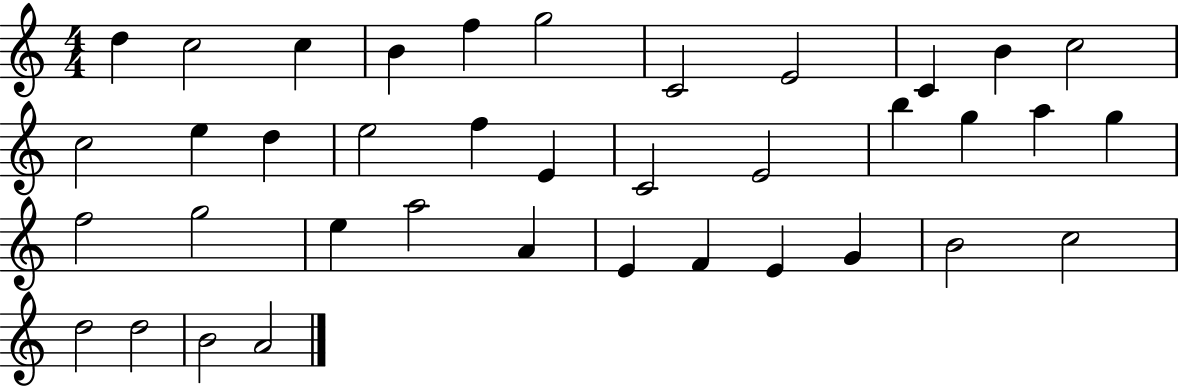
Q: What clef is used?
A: treble